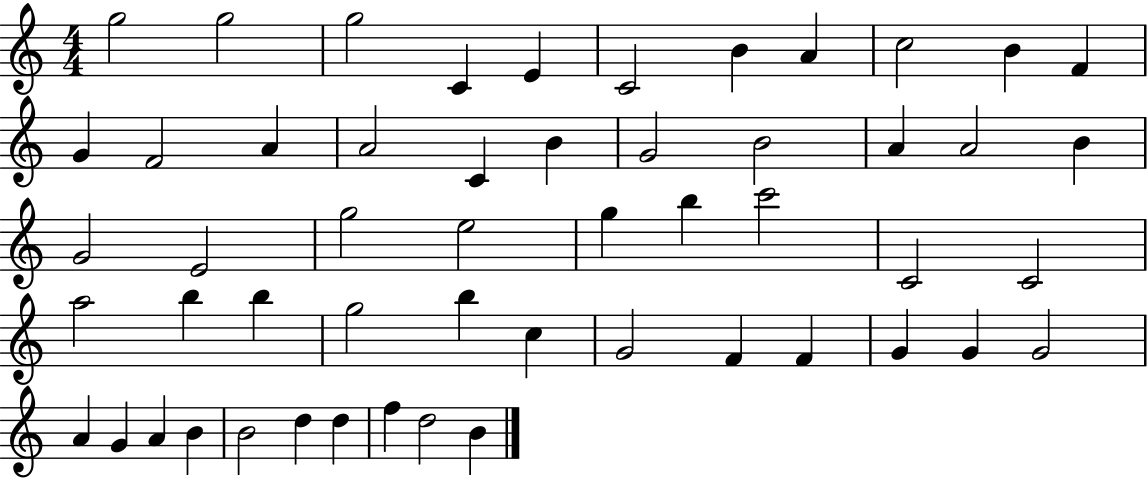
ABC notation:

X:1
T:
M:4/4
L:1/8
K:C
g4 g4 | g4 C2 E2 | C4 B2 A2 | c4 B2 F2 |
G2 F4 A2 | A4 C2 B2 | G4 B4 | A2 A4 B2 |
G4 E4 | g4 e4 | g2 b2 c'4 | C4 C4 |
a4 b2 b2 | g4 b2 c2 | G4 F2 F2 | G2 G2 G4 |
A2 G2 A2 B2 | B4 d2 d2 | f2 d4 B2 |]